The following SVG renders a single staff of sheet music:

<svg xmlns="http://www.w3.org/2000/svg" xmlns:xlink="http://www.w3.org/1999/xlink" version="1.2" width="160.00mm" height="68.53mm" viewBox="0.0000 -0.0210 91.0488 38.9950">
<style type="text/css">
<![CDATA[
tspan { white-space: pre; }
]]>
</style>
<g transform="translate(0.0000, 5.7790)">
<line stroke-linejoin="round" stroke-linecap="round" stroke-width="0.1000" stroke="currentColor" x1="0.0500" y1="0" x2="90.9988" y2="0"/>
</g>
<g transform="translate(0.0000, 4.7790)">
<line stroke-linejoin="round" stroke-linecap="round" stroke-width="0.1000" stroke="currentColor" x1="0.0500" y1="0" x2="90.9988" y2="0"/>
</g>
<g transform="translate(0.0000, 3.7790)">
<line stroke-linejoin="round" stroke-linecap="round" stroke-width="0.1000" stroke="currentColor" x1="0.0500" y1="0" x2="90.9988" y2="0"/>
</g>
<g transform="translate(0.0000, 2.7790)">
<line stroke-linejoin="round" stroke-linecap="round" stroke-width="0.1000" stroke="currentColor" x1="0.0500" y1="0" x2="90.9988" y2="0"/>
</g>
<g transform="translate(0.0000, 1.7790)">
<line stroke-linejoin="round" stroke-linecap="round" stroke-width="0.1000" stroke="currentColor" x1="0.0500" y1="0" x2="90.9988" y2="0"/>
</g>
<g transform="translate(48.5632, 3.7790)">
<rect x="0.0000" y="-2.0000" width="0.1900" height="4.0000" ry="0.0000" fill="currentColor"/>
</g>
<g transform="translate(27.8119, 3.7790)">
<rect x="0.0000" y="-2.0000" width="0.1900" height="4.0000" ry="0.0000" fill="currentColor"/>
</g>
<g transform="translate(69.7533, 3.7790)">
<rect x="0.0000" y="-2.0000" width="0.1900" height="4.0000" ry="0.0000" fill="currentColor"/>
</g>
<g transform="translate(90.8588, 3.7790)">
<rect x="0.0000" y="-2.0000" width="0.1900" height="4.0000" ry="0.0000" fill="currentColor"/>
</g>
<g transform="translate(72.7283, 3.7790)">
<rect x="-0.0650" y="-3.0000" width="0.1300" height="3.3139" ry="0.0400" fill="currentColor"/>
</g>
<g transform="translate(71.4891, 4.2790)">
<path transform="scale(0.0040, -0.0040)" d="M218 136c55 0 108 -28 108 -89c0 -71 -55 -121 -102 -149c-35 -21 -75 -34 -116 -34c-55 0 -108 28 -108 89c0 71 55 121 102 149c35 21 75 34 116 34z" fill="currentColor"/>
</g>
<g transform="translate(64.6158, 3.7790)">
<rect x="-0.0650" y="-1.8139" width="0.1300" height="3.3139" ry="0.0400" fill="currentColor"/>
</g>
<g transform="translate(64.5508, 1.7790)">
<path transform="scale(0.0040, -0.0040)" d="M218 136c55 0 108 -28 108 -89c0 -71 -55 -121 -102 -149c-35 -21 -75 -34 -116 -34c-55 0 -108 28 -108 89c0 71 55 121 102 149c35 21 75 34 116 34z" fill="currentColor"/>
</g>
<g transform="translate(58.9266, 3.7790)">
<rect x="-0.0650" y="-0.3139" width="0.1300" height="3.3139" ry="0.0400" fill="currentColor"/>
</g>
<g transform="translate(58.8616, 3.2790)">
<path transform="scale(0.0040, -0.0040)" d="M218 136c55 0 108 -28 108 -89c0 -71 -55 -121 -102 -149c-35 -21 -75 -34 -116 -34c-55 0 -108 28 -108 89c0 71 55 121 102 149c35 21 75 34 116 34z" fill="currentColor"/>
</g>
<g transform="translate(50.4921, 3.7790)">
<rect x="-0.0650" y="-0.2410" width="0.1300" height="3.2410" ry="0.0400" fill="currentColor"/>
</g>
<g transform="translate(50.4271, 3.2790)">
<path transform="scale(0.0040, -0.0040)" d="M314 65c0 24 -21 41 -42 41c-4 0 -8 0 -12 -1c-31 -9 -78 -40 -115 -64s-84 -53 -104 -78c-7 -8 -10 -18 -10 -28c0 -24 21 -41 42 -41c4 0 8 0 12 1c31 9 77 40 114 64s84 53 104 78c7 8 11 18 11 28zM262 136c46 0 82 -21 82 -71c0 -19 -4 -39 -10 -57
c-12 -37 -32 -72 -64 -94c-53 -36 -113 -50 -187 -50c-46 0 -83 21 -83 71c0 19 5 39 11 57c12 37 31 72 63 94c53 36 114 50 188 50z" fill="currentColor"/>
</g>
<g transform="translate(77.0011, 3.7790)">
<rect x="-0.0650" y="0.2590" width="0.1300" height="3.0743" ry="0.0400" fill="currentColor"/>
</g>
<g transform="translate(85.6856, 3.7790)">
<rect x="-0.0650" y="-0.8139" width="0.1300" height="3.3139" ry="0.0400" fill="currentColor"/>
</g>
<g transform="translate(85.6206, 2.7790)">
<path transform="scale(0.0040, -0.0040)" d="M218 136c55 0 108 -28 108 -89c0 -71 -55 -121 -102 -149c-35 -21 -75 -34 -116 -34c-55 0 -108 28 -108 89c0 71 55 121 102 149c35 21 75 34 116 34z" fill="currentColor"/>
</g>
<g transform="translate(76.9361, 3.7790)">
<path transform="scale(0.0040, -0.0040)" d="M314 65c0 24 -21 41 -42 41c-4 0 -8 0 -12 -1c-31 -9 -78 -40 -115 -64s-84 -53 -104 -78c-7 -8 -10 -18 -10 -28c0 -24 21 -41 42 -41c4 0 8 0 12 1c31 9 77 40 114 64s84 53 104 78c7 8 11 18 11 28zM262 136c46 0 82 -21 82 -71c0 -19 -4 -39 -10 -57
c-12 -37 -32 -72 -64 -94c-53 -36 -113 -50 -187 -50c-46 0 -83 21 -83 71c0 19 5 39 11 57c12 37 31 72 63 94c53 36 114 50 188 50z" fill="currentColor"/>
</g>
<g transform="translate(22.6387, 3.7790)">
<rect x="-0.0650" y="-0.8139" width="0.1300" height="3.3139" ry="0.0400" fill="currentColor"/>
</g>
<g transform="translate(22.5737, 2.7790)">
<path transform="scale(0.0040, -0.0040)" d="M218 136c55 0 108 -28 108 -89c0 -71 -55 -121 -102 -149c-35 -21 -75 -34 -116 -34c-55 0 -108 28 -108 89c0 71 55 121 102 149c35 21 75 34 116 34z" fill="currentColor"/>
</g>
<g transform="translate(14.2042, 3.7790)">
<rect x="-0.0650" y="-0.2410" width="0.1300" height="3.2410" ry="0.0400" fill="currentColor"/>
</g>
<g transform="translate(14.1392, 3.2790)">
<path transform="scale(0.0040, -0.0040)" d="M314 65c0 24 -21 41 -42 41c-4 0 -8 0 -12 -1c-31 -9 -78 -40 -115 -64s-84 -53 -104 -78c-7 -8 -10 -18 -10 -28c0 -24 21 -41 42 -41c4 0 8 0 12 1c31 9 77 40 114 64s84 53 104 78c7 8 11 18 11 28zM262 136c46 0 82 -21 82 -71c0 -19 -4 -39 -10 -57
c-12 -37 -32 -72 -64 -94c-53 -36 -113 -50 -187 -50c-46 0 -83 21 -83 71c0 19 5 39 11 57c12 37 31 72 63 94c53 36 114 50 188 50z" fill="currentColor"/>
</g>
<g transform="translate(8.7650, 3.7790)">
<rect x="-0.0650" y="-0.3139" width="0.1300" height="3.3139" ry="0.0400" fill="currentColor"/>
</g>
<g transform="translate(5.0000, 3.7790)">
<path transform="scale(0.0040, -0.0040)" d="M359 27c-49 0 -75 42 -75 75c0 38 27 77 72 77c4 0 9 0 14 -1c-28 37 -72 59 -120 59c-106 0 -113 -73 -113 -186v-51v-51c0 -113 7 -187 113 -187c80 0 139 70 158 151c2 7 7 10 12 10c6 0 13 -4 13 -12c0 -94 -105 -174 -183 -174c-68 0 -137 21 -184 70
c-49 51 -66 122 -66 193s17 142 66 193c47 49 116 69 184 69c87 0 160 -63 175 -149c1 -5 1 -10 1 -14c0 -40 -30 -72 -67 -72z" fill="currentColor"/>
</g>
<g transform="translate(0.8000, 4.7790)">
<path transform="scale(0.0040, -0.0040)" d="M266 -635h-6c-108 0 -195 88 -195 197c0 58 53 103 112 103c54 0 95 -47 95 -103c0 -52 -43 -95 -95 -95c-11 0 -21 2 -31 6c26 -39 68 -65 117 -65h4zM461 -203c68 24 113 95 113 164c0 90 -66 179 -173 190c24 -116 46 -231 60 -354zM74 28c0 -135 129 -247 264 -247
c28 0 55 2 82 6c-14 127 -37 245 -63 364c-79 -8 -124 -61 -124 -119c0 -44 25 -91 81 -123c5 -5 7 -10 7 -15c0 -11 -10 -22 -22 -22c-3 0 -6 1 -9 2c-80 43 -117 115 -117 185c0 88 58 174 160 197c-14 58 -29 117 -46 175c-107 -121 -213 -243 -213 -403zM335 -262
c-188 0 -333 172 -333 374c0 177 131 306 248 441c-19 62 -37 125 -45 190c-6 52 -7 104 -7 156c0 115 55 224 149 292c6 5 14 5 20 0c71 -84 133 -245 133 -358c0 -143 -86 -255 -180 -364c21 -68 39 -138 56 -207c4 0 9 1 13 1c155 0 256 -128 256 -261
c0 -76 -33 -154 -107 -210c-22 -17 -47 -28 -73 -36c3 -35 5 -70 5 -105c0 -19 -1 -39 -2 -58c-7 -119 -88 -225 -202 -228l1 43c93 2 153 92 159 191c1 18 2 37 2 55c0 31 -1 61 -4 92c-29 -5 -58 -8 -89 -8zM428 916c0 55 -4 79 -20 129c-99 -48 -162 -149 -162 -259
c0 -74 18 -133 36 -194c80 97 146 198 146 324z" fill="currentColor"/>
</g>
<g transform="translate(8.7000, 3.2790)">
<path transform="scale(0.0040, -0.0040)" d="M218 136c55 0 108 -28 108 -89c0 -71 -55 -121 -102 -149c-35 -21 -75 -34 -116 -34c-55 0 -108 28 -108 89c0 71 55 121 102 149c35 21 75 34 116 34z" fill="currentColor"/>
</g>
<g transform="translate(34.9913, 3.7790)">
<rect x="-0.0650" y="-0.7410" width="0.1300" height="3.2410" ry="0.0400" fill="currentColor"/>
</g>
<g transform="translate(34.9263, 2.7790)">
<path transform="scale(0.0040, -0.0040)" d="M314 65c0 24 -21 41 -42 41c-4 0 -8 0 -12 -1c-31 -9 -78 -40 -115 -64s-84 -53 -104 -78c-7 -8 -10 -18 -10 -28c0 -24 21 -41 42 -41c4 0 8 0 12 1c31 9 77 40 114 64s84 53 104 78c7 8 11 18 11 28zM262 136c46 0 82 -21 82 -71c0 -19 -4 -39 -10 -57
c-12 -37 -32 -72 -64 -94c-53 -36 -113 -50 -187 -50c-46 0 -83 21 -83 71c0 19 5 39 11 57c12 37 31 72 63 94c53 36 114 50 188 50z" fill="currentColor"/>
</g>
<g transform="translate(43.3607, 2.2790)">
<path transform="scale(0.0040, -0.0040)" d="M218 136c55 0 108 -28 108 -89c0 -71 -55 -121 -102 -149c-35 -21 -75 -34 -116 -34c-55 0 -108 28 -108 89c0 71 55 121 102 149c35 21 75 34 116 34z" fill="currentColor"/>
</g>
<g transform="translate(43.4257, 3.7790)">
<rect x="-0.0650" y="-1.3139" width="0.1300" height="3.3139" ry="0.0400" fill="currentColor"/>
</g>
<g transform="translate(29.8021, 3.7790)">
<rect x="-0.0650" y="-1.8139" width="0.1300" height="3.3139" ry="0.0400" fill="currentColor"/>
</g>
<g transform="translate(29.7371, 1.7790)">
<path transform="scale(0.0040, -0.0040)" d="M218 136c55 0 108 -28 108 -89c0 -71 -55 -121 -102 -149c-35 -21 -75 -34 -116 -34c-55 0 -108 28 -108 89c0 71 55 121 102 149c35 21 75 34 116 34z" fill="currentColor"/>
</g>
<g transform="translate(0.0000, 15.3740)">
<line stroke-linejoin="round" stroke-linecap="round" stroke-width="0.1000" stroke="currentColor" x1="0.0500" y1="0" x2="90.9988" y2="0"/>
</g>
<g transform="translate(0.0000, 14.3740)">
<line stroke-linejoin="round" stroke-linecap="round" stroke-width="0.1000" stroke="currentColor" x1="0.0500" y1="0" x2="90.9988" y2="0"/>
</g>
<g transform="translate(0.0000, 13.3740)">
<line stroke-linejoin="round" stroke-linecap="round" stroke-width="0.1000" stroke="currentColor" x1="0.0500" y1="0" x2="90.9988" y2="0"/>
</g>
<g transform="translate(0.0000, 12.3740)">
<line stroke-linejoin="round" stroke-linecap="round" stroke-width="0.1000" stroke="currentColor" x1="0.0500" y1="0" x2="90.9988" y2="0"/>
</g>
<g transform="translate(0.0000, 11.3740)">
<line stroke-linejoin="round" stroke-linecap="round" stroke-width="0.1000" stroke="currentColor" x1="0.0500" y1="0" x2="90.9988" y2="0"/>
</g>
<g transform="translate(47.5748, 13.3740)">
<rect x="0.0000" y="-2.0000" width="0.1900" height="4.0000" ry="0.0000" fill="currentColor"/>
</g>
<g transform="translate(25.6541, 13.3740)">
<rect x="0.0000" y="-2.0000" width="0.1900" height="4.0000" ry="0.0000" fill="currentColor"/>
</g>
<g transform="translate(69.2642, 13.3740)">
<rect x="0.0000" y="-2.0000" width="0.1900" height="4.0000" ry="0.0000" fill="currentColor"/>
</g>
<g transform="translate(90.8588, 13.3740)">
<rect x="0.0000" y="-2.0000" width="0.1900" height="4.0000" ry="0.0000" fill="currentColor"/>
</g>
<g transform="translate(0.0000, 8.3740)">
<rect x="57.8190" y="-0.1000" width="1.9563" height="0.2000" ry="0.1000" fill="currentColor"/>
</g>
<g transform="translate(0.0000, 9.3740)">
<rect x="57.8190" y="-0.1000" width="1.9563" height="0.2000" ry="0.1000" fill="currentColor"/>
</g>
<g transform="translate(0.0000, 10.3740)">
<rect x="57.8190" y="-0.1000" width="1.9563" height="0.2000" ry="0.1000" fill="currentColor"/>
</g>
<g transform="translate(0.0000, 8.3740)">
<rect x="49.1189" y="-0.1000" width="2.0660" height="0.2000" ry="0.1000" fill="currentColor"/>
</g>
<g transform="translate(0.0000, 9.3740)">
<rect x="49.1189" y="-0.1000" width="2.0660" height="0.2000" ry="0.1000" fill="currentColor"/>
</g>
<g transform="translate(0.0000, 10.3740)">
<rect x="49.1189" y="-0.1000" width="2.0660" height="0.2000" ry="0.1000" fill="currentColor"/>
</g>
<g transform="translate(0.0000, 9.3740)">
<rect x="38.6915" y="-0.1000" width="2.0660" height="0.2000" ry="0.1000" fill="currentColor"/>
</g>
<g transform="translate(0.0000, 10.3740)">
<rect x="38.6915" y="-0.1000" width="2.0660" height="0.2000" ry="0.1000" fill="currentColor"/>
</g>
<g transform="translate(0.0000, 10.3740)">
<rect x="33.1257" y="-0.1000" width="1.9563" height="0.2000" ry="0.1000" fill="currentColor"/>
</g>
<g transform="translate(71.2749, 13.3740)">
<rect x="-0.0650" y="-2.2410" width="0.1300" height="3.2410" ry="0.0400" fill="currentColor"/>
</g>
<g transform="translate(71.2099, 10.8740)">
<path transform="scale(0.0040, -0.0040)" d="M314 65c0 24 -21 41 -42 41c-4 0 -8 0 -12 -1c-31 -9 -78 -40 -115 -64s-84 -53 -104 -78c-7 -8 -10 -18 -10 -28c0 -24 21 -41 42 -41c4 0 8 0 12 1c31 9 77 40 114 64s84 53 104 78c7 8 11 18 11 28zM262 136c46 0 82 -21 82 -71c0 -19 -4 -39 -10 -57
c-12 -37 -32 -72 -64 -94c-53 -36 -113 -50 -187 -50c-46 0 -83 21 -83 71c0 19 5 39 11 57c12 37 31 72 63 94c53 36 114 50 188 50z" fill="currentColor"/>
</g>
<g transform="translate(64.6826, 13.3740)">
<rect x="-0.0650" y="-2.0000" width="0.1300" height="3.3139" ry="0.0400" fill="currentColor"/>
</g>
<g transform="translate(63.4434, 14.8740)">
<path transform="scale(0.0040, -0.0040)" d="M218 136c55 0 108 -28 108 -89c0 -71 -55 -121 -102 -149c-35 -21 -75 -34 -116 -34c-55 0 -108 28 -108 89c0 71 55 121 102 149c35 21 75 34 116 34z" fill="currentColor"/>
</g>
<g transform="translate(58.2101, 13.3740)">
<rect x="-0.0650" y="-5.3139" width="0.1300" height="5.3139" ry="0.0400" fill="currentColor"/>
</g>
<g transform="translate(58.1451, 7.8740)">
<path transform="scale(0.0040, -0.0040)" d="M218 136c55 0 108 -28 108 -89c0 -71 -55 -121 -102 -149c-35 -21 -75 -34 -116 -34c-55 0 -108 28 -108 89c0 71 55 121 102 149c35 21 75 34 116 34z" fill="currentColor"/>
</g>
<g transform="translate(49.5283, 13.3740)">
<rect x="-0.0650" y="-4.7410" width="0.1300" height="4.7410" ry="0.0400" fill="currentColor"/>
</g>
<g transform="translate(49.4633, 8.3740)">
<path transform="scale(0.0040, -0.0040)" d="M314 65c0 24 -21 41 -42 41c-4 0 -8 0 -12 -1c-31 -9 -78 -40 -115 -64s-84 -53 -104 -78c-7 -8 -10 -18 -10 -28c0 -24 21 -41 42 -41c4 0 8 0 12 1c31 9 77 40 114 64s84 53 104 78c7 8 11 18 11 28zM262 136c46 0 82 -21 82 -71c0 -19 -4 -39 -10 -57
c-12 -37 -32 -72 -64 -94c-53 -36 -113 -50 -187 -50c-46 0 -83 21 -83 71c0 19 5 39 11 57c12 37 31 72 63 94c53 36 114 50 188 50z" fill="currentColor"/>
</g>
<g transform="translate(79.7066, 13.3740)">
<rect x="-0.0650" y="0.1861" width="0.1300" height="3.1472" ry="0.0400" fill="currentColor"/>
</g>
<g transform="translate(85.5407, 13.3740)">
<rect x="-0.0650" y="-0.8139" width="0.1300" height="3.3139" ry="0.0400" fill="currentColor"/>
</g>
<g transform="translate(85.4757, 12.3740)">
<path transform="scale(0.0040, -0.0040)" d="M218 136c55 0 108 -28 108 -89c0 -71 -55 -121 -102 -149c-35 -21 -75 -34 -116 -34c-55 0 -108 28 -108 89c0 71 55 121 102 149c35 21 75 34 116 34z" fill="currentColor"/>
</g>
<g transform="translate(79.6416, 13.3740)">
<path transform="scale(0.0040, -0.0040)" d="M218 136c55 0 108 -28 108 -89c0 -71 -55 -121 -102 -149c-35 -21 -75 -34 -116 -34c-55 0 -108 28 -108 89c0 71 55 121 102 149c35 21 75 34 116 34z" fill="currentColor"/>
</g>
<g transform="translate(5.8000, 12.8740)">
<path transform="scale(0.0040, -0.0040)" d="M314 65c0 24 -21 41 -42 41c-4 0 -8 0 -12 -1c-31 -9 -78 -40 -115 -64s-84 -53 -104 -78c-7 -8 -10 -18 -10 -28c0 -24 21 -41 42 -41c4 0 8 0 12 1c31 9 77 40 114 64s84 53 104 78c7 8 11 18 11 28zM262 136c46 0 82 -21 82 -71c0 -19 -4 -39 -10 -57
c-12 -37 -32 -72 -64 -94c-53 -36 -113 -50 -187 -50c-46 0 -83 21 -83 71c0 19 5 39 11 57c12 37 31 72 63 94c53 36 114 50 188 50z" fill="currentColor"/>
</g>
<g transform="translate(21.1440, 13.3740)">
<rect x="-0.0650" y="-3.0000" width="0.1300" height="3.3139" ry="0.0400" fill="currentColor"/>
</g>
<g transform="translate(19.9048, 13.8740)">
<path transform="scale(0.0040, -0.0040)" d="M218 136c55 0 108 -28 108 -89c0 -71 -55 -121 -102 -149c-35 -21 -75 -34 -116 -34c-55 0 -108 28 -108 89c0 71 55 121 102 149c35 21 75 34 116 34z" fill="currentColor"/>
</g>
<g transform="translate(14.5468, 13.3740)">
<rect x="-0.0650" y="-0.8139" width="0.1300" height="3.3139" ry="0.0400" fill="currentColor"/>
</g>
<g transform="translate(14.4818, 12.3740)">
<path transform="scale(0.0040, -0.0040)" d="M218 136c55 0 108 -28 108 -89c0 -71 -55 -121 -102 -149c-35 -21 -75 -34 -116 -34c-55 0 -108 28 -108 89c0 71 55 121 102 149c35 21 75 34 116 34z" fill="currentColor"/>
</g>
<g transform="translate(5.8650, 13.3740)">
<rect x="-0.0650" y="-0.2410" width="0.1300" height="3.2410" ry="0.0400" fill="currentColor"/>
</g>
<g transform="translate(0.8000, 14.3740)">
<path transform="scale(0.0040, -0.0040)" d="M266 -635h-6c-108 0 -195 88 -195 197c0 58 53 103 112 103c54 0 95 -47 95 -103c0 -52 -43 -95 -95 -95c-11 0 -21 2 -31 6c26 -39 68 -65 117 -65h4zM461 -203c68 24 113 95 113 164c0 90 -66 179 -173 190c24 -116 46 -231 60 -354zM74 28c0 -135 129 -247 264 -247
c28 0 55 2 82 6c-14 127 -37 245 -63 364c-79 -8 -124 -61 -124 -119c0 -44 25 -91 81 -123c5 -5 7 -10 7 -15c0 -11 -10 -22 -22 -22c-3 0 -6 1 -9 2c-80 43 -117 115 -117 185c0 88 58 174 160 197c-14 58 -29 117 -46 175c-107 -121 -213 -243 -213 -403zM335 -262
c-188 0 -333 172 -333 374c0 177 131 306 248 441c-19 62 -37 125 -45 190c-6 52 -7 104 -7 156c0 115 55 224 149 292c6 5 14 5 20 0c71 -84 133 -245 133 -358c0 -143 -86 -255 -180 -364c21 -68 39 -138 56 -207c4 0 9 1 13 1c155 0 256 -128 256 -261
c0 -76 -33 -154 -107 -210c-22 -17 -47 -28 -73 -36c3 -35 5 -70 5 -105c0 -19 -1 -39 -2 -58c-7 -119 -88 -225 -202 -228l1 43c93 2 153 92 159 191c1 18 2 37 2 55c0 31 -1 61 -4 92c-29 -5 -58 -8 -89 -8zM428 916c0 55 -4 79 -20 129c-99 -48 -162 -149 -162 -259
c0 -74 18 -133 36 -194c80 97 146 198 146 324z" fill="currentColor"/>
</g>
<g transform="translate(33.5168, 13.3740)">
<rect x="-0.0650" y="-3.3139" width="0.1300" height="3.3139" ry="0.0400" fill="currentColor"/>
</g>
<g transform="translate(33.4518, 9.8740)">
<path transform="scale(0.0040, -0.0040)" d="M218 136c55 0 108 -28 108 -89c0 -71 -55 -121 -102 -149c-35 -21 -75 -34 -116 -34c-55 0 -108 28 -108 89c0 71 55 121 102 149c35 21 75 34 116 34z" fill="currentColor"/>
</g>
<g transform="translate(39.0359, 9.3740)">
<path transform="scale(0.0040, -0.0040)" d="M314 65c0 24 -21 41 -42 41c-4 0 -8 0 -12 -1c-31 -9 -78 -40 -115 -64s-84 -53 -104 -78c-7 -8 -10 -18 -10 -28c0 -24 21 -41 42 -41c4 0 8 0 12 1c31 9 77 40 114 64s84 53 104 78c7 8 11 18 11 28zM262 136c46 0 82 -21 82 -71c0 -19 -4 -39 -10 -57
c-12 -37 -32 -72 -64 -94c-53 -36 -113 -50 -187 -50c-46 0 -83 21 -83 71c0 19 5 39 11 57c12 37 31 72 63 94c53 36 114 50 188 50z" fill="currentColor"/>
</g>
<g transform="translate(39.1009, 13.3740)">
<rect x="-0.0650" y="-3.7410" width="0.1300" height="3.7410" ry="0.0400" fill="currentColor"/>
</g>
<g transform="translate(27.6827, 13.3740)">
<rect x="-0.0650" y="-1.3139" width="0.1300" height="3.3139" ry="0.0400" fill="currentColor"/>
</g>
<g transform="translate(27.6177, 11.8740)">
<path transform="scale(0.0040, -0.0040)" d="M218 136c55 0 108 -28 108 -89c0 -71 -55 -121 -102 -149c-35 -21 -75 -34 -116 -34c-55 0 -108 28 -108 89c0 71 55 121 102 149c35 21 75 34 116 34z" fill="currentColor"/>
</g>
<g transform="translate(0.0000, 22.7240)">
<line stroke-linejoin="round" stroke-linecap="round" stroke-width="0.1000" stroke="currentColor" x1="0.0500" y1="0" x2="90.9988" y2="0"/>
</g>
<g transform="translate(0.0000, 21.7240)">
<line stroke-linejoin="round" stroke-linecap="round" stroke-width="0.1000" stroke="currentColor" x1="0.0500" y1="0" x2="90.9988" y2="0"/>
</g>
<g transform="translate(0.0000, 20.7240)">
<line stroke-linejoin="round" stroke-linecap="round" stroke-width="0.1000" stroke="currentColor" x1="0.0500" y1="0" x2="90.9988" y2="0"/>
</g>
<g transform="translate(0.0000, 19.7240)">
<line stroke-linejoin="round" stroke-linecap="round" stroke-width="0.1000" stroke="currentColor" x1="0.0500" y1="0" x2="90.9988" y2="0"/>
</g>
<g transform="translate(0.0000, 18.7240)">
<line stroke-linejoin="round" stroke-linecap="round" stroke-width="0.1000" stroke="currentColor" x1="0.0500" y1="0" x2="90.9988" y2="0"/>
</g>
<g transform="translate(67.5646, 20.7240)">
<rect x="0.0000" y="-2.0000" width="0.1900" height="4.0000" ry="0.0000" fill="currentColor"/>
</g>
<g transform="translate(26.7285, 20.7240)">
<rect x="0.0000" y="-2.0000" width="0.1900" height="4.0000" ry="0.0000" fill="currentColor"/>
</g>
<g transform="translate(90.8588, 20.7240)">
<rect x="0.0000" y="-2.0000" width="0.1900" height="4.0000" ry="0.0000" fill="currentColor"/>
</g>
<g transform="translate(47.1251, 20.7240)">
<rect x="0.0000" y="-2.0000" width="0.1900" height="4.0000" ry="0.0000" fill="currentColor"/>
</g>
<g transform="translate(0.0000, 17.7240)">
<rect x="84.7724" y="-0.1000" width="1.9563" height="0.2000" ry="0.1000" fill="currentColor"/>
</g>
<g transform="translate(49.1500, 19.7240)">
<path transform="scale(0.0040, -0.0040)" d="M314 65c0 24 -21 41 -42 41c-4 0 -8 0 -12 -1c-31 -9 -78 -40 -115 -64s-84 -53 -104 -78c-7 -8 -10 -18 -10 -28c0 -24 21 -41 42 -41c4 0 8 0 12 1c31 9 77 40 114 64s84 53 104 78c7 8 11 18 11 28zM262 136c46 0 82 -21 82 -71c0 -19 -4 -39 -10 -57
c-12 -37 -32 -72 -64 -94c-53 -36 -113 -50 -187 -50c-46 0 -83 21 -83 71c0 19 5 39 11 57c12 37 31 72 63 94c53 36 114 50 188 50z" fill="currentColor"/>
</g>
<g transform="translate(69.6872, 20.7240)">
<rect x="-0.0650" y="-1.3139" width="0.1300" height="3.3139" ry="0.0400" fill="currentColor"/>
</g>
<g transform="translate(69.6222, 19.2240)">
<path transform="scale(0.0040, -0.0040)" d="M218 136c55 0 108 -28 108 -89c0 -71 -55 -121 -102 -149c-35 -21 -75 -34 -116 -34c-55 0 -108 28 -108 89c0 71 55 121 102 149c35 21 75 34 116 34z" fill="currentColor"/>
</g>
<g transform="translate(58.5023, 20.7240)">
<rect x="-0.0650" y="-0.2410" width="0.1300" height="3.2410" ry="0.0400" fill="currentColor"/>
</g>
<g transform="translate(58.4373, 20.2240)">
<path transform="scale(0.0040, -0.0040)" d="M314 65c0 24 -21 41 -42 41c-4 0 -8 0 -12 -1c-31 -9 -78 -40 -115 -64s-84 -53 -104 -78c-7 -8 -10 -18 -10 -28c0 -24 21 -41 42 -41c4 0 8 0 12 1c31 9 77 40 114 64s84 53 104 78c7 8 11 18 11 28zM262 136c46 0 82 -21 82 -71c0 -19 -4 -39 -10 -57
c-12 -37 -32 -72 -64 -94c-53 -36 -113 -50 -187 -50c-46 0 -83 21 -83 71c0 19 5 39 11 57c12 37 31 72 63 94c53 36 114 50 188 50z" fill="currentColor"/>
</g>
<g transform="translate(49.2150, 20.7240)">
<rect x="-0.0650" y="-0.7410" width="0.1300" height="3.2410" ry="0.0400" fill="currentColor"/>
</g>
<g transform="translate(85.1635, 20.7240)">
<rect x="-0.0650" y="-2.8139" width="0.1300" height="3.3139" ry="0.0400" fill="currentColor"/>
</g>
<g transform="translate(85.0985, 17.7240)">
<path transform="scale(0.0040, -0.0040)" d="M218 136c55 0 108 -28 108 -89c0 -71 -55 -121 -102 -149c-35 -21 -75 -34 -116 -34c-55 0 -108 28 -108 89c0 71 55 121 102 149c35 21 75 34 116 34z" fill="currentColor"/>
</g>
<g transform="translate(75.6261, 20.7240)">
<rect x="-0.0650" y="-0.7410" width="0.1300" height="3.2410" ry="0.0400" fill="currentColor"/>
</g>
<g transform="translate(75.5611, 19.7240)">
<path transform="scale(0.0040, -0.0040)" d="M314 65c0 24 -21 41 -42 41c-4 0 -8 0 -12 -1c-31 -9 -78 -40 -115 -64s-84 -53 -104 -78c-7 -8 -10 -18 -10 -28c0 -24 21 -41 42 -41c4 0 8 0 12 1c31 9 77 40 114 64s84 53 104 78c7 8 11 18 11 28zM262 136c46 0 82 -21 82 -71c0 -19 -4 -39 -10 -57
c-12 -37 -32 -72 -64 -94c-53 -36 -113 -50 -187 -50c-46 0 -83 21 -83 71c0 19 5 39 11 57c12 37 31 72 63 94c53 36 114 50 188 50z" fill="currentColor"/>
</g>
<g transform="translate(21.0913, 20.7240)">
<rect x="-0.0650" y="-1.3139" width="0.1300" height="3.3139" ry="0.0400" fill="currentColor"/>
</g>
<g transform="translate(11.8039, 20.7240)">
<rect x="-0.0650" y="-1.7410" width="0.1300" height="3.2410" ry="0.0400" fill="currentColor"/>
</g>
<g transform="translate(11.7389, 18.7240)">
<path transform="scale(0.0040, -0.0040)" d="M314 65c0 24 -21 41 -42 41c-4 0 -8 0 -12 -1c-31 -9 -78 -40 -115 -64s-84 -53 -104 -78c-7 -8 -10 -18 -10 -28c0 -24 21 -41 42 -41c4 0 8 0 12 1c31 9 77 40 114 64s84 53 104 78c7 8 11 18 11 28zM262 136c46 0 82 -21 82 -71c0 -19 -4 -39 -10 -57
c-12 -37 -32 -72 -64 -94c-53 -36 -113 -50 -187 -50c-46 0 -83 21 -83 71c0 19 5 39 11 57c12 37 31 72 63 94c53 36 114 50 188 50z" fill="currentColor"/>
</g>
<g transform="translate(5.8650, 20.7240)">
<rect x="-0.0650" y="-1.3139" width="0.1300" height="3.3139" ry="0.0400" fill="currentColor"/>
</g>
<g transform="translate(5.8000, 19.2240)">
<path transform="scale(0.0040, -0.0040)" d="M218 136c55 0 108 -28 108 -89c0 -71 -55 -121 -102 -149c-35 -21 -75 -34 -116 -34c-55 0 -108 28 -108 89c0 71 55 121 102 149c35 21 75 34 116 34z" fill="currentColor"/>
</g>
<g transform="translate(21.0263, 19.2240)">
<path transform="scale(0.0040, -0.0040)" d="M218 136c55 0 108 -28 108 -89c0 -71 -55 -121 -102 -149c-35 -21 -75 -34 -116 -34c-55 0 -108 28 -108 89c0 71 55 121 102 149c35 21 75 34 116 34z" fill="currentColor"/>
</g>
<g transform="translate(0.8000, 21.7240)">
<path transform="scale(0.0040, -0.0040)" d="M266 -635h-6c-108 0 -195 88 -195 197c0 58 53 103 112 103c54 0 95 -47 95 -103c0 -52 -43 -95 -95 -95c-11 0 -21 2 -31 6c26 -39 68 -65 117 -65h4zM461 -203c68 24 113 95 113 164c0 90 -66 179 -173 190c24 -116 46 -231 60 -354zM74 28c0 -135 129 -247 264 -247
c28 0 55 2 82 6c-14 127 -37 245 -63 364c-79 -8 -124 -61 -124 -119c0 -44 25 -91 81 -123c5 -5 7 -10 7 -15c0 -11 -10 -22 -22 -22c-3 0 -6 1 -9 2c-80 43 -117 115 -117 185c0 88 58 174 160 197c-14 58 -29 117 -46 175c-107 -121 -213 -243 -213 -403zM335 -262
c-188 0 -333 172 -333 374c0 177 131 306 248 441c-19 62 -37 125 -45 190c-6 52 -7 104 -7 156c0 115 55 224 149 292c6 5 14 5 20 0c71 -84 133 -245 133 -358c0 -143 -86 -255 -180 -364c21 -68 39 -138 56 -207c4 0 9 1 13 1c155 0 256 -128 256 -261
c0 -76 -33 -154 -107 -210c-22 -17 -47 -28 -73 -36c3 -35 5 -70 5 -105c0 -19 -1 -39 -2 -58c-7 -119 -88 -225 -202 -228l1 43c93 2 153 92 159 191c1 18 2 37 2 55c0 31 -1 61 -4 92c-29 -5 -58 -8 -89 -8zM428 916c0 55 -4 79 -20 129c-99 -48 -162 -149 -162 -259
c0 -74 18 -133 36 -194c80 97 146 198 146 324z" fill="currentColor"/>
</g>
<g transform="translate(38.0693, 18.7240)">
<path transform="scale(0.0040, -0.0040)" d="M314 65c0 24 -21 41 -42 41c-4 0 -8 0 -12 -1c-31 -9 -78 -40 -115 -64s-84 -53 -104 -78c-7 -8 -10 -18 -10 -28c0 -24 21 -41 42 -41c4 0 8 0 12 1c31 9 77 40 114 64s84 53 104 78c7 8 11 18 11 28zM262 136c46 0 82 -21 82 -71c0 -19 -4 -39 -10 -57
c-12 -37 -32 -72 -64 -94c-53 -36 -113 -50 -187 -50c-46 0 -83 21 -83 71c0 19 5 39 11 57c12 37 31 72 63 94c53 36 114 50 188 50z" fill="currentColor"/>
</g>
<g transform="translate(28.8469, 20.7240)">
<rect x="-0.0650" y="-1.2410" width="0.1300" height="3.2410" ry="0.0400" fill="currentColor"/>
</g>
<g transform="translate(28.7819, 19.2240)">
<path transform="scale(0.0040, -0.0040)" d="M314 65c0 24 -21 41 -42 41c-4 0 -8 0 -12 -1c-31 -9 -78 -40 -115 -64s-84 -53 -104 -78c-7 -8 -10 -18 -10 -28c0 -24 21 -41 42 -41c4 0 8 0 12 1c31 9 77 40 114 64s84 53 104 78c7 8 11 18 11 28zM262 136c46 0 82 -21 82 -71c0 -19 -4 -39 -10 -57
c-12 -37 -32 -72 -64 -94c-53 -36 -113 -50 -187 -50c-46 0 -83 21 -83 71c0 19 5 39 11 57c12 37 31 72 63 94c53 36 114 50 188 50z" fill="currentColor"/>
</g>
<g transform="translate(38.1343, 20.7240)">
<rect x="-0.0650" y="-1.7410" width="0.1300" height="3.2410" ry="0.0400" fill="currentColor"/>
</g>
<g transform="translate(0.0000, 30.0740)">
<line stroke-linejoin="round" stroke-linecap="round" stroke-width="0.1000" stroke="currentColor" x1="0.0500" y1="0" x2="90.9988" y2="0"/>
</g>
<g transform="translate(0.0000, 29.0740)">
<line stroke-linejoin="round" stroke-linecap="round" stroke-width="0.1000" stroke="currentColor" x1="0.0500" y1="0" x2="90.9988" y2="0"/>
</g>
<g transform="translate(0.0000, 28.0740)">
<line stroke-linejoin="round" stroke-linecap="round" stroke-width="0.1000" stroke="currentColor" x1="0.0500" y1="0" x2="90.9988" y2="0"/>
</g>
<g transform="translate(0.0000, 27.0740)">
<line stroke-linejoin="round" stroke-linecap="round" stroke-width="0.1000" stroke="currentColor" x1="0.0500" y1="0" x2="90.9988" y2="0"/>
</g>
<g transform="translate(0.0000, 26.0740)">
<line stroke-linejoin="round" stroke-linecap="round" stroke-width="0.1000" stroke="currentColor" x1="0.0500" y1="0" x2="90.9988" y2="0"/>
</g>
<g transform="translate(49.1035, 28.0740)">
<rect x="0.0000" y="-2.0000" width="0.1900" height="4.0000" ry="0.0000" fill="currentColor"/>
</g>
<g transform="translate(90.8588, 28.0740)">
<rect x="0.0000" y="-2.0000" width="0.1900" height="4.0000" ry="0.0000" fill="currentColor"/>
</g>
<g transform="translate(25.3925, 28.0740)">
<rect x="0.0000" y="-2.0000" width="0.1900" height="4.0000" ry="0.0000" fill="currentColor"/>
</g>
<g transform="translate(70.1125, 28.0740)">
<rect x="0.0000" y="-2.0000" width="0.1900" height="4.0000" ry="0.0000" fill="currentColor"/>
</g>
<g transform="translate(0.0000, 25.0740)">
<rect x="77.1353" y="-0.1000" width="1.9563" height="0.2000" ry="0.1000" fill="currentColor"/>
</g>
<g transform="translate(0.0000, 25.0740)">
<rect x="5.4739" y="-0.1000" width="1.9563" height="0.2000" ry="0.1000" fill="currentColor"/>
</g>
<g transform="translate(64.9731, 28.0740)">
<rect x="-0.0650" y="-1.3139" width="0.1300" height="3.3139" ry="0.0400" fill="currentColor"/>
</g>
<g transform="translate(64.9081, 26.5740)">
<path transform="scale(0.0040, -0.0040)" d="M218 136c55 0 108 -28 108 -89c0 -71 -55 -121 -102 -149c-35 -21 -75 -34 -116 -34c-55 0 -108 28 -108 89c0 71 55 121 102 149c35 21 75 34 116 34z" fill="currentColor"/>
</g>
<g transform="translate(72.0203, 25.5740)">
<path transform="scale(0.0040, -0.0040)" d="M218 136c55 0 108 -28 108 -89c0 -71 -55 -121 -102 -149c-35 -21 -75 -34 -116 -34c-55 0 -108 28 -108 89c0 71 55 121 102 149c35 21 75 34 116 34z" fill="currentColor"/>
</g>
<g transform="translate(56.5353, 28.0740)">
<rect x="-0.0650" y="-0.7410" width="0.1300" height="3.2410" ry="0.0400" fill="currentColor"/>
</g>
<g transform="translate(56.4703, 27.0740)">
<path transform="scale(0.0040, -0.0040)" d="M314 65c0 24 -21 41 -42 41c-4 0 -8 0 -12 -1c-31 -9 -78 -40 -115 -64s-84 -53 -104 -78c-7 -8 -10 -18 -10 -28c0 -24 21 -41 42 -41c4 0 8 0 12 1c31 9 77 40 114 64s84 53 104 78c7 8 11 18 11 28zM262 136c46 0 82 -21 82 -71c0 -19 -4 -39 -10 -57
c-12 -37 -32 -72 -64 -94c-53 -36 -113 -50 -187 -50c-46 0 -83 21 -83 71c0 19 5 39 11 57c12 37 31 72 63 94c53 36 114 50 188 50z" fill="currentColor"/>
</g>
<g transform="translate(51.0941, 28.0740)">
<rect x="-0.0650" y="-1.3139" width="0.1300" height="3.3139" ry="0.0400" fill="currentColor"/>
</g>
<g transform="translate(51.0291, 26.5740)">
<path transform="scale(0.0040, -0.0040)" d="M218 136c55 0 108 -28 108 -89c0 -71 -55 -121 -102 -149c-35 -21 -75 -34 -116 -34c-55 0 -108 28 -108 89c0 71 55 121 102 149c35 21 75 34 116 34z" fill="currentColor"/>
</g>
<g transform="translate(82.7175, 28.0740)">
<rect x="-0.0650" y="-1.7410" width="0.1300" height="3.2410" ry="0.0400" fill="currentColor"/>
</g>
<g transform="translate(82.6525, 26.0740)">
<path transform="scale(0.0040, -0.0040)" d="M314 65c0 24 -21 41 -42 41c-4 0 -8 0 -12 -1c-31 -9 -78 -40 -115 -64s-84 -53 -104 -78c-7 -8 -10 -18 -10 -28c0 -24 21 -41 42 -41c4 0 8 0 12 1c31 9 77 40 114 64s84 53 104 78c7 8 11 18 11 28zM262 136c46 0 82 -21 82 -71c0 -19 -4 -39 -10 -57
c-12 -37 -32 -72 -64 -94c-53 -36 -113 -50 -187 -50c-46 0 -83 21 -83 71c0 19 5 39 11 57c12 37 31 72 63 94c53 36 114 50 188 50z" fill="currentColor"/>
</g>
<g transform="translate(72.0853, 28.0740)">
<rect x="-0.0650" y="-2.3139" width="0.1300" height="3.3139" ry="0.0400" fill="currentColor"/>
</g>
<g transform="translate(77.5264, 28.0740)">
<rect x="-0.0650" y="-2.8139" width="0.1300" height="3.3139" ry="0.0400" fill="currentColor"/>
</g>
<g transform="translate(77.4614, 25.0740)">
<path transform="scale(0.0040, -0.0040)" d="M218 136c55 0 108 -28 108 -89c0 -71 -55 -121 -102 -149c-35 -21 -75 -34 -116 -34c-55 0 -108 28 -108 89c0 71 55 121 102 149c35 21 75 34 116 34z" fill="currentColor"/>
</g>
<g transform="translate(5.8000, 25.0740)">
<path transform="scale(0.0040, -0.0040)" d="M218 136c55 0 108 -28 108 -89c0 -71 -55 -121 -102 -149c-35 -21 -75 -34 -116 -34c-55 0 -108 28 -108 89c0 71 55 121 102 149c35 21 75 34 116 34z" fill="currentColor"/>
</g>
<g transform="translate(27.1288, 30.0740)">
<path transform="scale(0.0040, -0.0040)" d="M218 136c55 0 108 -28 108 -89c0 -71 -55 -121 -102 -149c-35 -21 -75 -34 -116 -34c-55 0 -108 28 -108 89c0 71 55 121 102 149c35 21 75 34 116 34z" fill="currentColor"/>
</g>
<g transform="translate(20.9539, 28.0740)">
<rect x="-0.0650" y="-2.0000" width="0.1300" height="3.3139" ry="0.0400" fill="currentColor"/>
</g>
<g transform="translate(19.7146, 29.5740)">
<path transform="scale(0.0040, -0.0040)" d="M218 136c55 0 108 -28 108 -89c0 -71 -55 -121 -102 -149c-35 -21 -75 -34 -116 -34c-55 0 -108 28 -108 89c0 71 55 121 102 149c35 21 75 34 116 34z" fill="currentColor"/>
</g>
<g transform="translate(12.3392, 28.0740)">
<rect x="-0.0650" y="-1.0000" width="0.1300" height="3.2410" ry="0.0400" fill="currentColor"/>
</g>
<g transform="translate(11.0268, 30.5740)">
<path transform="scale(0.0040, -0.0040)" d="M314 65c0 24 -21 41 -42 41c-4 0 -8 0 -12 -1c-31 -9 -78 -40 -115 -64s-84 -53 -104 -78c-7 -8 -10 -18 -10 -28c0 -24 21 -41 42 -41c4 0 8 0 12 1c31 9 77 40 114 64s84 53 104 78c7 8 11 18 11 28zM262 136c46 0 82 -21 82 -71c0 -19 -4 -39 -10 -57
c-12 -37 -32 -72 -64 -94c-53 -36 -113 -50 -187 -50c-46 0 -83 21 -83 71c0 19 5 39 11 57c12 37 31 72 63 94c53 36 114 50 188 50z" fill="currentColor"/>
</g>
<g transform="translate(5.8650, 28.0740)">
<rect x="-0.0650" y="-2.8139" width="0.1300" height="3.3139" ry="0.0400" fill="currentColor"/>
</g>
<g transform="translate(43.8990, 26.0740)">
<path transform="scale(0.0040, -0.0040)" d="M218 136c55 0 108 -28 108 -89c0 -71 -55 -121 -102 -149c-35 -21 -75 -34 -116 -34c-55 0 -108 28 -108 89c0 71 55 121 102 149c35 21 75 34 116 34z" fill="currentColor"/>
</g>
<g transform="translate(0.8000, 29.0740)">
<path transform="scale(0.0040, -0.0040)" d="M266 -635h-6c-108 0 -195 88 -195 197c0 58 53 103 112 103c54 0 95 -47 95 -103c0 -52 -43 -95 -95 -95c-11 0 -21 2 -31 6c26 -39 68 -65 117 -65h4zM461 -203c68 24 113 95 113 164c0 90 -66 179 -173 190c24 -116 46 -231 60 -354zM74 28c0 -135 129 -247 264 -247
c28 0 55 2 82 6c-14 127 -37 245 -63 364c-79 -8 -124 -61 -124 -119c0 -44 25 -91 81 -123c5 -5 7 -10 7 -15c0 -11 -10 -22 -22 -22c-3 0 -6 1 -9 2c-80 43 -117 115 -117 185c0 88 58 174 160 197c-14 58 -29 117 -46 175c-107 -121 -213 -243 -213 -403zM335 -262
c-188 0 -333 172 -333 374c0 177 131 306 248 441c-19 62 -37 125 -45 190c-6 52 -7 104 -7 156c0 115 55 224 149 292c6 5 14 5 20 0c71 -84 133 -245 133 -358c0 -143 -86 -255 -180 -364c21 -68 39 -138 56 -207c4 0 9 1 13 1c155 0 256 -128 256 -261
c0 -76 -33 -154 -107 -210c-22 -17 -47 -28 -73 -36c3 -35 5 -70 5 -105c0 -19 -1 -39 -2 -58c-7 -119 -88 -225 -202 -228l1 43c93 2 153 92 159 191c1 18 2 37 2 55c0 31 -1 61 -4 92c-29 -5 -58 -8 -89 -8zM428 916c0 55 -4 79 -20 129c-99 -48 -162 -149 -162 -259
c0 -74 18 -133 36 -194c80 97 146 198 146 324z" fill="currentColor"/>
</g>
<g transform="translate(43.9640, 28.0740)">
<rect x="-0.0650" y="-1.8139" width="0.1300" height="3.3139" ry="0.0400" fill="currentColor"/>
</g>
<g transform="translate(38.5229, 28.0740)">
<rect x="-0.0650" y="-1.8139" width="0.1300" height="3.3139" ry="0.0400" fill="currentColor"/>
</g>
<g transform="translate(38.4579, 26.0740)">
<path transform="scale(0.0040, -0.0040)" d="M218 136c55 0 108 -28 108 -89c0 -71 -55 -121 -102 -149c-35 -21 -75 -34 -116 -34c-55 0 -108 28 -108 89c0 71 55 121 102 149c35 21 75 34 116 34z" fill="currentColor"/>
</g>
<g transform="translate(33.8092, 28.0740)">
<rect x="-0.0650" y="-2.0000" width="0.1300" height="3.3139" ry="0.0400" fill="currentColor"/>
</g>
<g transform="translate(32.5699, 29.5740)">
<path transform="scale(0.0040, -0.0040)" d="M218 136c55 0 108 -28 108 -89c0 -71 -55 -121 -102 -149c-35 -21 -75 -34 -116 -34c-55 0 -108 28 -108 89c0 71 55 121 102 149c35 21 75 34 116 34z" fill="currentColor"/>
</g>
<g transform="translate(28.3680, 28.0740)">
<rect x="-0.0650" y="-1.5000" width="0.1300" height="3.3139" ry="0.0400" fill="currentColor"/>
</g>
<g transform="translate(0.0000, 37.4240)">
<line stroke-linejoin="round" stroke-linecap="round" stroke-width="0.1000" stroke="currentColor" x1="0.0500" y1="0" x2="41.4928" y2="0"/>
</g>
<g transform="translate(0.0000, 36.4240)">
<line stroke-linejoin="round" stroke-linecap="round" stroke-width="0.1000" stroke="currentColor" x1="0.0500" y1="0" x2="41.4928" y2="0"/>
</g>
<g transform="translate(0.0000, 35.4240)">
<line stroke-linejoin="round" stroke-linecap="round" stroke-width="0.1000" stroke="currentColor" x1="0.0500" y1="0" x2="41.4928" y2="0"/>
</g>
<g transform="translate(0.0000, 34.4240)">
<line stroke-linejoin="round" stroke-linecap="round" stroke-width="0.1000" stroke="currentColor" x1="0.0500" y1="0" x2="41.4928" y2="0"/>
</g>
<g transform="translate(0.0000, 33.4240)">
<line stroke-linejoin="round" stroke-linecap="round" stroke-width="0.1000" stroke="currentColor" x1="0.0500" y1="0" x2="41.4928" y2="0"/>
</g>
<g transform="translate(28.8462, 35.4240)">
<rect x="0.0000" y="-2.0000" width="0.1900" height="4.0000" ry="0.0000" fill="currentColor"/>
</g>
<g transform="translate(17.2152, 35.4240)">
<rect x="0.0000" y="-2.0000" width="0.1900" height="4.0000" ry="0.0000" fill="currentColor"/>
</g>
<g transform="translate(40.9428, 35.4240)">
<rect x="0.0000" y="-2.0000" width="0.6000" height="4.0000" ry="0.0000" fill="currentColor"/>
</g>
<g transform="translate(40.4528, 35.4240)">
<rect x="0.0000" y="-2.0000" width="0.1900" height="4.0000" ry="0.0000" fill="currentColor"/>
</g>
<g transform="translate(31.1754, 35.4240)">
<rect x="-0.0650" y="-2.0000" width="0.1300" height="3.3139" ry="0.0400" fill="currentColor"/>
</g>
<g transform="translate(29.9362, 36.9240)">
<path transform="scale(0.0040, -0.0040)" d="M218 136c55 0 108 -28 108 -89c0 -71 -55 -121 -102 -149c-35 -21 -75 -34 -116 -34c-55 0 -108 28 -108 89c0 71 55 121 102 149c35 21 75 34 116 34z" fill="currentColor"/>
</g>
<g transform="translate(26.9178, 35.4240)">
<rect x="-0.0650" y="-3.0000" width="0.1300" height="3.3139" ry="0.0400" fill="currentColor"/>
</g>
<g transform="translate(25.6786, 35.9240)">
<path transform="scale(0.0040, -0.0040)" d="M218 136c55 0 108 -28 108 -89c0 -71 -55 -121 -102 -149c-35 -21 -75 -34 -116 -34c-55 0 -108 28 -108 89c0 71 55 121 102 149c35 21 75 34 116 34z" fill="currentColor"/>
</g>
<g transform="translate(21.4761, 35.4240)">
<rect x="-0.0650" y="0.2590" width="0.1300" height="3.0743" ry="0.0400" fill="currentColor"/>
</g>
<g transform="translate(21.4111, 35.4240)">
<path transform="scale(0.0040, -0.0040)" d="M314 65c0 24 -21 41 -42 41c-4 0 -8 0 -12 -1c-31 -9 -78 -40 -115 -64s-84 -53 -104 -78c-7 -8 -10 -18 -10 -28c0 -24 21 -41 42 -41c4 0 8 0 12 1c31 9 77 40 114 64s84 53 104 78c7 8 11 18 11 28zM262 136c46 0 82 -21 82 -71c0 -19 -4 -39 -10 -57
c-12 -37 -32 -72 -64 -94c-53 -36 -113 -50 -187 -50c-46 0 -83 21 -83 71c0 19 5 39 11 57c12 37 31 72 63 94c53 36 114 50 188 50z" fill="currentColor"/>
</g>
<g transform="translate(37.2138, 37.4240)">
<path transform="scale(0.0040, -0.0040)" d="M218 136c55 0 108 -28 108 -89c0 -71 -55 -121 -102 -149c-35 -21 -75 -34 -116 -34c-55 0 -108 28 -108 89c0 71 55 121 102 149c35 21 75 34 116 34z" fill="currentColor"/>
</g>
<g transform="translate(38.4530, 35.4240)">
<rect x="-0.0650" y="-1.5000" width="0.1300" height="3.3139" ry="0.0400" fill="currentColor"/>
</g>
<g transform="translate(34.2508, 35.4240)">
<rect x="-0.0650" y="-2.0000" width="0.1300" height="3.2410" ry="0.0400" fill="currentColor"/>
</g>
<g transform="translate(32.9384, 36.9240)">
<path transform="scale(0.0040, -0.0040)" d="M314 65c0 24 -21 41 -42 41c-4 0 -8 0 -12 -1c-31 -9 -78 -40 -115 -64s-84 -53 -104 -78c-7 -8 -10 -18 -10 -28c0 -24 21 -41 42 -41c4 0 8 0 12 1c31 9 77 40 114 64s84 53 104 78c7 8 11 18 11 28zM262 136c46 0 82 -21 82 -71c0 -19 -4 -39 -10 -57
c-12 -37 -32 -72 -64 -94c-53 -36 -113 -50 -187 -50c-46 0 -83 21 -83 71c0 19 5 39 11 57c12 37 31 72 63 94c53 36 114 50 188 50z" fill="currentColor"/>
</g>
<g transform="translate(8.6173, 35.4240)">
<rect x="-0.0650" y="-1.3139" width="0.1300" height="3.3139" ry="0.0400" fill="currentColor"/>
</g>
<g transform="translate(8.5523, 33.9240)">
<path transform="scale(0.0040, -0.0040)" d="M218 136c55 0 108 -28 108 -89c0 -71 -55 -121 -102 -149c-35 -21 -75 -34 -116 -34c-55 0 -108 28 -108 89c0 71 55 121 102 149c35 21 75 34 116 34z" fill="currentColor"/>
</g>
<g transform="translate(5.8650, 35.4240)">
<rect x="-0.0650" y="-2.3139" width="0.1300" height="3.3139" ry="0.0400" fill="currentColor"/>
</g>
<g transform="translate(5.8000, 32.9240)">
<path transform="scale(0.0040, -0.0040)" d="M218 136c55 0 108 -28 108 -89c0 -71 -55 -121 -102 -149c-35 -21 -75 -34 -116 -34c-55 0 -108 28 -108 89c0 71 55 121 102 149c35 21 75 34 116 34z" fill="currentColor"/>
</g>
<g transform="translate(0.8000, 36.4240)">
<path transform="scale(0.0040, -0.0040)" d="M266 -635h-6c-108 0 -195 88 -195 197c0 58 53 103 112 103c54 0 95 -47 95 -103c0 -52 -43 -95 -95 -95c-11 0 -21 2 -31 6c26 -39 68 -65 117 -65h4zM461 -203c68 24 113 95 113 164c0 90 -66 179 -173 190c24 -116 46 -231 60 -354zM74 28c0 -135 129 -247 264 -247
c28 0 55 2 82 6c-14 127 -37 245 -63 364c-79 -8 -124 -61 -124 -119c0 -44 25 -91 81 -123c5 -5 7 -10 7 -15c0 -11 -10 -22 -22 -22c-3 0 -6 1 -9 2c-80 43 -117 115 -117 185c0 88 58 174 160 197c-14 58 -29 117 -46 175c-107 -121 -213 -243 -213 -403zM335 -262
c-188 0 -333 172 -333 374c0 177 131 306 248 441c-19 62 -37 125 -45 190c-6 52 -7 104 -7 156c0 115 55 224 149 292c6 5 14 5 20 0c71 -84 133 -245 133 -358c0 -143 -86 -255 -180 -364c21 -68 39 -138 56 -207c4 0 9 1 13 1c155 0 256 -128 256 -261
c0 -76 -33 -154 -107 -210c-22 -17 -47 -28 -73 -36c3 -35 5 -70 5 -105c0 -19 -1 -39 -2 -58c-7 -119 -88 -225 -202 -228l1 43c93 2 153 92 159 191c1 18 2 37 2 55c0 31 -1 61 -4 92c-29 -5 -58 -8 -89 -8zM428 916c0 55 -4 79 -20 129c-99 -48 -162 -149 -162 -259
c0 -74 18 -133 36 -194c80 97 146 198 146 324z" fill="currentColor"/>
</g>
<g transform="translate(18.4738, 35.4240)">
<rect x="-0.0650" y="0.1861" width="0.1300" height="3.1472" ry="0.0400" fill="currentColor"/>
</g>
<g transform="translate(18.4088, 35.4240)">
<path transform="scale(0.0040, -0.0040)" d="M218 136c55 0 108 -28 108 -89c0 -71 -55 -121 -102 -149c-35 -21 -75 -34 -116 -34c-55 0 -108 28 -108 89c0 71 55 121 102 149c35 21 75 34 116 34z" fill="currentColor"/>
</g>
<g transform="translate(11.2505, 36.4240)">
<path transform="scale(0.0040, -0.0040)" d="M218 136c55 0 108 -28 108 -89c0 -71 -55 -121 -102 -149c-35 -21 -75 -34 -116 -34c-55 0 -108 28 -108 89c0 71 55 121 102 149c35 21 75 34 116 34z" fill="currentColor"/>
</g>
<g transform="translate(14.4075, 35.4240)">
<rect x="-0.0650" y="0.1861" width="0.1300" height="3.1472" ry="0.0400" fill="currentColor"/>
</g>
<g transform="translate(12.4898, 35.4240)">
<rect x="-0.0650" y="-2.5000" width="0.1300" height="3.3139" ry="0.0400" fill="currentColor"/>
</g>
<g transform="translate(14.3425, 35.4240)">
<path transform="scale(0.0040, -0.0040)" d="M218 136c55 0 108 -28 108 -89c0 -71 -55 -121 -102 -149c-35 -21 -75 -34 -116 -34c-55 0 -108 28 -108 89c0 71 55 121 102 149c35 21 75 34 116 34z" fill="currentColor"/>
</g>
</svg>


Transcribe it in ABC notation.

X:1
T:
M:C
L:1/8
K:C
c2 c4 d2 | f2 d4 e2 | c4 c2 f2 | A2 B4 d2 |
c4 d2 A2 | e2 b2 c'4 | e'4 f'2 F2 | g4 B2 d2 |
e2 f4 e2 | e4 f4 | d4 c4 | e2 d4 a2 |
a2 D4 F2 | E2 F2 f2 f2 | e2 d4 e2 | g2 a2 f4 |
g2 e2 G2 B2 | B2 B4 A2 | F2 F4 E2 |]